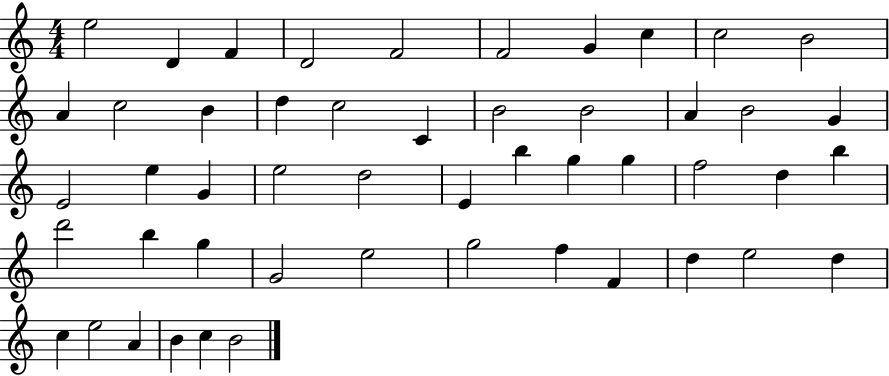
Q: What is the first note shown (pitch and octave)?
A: E5